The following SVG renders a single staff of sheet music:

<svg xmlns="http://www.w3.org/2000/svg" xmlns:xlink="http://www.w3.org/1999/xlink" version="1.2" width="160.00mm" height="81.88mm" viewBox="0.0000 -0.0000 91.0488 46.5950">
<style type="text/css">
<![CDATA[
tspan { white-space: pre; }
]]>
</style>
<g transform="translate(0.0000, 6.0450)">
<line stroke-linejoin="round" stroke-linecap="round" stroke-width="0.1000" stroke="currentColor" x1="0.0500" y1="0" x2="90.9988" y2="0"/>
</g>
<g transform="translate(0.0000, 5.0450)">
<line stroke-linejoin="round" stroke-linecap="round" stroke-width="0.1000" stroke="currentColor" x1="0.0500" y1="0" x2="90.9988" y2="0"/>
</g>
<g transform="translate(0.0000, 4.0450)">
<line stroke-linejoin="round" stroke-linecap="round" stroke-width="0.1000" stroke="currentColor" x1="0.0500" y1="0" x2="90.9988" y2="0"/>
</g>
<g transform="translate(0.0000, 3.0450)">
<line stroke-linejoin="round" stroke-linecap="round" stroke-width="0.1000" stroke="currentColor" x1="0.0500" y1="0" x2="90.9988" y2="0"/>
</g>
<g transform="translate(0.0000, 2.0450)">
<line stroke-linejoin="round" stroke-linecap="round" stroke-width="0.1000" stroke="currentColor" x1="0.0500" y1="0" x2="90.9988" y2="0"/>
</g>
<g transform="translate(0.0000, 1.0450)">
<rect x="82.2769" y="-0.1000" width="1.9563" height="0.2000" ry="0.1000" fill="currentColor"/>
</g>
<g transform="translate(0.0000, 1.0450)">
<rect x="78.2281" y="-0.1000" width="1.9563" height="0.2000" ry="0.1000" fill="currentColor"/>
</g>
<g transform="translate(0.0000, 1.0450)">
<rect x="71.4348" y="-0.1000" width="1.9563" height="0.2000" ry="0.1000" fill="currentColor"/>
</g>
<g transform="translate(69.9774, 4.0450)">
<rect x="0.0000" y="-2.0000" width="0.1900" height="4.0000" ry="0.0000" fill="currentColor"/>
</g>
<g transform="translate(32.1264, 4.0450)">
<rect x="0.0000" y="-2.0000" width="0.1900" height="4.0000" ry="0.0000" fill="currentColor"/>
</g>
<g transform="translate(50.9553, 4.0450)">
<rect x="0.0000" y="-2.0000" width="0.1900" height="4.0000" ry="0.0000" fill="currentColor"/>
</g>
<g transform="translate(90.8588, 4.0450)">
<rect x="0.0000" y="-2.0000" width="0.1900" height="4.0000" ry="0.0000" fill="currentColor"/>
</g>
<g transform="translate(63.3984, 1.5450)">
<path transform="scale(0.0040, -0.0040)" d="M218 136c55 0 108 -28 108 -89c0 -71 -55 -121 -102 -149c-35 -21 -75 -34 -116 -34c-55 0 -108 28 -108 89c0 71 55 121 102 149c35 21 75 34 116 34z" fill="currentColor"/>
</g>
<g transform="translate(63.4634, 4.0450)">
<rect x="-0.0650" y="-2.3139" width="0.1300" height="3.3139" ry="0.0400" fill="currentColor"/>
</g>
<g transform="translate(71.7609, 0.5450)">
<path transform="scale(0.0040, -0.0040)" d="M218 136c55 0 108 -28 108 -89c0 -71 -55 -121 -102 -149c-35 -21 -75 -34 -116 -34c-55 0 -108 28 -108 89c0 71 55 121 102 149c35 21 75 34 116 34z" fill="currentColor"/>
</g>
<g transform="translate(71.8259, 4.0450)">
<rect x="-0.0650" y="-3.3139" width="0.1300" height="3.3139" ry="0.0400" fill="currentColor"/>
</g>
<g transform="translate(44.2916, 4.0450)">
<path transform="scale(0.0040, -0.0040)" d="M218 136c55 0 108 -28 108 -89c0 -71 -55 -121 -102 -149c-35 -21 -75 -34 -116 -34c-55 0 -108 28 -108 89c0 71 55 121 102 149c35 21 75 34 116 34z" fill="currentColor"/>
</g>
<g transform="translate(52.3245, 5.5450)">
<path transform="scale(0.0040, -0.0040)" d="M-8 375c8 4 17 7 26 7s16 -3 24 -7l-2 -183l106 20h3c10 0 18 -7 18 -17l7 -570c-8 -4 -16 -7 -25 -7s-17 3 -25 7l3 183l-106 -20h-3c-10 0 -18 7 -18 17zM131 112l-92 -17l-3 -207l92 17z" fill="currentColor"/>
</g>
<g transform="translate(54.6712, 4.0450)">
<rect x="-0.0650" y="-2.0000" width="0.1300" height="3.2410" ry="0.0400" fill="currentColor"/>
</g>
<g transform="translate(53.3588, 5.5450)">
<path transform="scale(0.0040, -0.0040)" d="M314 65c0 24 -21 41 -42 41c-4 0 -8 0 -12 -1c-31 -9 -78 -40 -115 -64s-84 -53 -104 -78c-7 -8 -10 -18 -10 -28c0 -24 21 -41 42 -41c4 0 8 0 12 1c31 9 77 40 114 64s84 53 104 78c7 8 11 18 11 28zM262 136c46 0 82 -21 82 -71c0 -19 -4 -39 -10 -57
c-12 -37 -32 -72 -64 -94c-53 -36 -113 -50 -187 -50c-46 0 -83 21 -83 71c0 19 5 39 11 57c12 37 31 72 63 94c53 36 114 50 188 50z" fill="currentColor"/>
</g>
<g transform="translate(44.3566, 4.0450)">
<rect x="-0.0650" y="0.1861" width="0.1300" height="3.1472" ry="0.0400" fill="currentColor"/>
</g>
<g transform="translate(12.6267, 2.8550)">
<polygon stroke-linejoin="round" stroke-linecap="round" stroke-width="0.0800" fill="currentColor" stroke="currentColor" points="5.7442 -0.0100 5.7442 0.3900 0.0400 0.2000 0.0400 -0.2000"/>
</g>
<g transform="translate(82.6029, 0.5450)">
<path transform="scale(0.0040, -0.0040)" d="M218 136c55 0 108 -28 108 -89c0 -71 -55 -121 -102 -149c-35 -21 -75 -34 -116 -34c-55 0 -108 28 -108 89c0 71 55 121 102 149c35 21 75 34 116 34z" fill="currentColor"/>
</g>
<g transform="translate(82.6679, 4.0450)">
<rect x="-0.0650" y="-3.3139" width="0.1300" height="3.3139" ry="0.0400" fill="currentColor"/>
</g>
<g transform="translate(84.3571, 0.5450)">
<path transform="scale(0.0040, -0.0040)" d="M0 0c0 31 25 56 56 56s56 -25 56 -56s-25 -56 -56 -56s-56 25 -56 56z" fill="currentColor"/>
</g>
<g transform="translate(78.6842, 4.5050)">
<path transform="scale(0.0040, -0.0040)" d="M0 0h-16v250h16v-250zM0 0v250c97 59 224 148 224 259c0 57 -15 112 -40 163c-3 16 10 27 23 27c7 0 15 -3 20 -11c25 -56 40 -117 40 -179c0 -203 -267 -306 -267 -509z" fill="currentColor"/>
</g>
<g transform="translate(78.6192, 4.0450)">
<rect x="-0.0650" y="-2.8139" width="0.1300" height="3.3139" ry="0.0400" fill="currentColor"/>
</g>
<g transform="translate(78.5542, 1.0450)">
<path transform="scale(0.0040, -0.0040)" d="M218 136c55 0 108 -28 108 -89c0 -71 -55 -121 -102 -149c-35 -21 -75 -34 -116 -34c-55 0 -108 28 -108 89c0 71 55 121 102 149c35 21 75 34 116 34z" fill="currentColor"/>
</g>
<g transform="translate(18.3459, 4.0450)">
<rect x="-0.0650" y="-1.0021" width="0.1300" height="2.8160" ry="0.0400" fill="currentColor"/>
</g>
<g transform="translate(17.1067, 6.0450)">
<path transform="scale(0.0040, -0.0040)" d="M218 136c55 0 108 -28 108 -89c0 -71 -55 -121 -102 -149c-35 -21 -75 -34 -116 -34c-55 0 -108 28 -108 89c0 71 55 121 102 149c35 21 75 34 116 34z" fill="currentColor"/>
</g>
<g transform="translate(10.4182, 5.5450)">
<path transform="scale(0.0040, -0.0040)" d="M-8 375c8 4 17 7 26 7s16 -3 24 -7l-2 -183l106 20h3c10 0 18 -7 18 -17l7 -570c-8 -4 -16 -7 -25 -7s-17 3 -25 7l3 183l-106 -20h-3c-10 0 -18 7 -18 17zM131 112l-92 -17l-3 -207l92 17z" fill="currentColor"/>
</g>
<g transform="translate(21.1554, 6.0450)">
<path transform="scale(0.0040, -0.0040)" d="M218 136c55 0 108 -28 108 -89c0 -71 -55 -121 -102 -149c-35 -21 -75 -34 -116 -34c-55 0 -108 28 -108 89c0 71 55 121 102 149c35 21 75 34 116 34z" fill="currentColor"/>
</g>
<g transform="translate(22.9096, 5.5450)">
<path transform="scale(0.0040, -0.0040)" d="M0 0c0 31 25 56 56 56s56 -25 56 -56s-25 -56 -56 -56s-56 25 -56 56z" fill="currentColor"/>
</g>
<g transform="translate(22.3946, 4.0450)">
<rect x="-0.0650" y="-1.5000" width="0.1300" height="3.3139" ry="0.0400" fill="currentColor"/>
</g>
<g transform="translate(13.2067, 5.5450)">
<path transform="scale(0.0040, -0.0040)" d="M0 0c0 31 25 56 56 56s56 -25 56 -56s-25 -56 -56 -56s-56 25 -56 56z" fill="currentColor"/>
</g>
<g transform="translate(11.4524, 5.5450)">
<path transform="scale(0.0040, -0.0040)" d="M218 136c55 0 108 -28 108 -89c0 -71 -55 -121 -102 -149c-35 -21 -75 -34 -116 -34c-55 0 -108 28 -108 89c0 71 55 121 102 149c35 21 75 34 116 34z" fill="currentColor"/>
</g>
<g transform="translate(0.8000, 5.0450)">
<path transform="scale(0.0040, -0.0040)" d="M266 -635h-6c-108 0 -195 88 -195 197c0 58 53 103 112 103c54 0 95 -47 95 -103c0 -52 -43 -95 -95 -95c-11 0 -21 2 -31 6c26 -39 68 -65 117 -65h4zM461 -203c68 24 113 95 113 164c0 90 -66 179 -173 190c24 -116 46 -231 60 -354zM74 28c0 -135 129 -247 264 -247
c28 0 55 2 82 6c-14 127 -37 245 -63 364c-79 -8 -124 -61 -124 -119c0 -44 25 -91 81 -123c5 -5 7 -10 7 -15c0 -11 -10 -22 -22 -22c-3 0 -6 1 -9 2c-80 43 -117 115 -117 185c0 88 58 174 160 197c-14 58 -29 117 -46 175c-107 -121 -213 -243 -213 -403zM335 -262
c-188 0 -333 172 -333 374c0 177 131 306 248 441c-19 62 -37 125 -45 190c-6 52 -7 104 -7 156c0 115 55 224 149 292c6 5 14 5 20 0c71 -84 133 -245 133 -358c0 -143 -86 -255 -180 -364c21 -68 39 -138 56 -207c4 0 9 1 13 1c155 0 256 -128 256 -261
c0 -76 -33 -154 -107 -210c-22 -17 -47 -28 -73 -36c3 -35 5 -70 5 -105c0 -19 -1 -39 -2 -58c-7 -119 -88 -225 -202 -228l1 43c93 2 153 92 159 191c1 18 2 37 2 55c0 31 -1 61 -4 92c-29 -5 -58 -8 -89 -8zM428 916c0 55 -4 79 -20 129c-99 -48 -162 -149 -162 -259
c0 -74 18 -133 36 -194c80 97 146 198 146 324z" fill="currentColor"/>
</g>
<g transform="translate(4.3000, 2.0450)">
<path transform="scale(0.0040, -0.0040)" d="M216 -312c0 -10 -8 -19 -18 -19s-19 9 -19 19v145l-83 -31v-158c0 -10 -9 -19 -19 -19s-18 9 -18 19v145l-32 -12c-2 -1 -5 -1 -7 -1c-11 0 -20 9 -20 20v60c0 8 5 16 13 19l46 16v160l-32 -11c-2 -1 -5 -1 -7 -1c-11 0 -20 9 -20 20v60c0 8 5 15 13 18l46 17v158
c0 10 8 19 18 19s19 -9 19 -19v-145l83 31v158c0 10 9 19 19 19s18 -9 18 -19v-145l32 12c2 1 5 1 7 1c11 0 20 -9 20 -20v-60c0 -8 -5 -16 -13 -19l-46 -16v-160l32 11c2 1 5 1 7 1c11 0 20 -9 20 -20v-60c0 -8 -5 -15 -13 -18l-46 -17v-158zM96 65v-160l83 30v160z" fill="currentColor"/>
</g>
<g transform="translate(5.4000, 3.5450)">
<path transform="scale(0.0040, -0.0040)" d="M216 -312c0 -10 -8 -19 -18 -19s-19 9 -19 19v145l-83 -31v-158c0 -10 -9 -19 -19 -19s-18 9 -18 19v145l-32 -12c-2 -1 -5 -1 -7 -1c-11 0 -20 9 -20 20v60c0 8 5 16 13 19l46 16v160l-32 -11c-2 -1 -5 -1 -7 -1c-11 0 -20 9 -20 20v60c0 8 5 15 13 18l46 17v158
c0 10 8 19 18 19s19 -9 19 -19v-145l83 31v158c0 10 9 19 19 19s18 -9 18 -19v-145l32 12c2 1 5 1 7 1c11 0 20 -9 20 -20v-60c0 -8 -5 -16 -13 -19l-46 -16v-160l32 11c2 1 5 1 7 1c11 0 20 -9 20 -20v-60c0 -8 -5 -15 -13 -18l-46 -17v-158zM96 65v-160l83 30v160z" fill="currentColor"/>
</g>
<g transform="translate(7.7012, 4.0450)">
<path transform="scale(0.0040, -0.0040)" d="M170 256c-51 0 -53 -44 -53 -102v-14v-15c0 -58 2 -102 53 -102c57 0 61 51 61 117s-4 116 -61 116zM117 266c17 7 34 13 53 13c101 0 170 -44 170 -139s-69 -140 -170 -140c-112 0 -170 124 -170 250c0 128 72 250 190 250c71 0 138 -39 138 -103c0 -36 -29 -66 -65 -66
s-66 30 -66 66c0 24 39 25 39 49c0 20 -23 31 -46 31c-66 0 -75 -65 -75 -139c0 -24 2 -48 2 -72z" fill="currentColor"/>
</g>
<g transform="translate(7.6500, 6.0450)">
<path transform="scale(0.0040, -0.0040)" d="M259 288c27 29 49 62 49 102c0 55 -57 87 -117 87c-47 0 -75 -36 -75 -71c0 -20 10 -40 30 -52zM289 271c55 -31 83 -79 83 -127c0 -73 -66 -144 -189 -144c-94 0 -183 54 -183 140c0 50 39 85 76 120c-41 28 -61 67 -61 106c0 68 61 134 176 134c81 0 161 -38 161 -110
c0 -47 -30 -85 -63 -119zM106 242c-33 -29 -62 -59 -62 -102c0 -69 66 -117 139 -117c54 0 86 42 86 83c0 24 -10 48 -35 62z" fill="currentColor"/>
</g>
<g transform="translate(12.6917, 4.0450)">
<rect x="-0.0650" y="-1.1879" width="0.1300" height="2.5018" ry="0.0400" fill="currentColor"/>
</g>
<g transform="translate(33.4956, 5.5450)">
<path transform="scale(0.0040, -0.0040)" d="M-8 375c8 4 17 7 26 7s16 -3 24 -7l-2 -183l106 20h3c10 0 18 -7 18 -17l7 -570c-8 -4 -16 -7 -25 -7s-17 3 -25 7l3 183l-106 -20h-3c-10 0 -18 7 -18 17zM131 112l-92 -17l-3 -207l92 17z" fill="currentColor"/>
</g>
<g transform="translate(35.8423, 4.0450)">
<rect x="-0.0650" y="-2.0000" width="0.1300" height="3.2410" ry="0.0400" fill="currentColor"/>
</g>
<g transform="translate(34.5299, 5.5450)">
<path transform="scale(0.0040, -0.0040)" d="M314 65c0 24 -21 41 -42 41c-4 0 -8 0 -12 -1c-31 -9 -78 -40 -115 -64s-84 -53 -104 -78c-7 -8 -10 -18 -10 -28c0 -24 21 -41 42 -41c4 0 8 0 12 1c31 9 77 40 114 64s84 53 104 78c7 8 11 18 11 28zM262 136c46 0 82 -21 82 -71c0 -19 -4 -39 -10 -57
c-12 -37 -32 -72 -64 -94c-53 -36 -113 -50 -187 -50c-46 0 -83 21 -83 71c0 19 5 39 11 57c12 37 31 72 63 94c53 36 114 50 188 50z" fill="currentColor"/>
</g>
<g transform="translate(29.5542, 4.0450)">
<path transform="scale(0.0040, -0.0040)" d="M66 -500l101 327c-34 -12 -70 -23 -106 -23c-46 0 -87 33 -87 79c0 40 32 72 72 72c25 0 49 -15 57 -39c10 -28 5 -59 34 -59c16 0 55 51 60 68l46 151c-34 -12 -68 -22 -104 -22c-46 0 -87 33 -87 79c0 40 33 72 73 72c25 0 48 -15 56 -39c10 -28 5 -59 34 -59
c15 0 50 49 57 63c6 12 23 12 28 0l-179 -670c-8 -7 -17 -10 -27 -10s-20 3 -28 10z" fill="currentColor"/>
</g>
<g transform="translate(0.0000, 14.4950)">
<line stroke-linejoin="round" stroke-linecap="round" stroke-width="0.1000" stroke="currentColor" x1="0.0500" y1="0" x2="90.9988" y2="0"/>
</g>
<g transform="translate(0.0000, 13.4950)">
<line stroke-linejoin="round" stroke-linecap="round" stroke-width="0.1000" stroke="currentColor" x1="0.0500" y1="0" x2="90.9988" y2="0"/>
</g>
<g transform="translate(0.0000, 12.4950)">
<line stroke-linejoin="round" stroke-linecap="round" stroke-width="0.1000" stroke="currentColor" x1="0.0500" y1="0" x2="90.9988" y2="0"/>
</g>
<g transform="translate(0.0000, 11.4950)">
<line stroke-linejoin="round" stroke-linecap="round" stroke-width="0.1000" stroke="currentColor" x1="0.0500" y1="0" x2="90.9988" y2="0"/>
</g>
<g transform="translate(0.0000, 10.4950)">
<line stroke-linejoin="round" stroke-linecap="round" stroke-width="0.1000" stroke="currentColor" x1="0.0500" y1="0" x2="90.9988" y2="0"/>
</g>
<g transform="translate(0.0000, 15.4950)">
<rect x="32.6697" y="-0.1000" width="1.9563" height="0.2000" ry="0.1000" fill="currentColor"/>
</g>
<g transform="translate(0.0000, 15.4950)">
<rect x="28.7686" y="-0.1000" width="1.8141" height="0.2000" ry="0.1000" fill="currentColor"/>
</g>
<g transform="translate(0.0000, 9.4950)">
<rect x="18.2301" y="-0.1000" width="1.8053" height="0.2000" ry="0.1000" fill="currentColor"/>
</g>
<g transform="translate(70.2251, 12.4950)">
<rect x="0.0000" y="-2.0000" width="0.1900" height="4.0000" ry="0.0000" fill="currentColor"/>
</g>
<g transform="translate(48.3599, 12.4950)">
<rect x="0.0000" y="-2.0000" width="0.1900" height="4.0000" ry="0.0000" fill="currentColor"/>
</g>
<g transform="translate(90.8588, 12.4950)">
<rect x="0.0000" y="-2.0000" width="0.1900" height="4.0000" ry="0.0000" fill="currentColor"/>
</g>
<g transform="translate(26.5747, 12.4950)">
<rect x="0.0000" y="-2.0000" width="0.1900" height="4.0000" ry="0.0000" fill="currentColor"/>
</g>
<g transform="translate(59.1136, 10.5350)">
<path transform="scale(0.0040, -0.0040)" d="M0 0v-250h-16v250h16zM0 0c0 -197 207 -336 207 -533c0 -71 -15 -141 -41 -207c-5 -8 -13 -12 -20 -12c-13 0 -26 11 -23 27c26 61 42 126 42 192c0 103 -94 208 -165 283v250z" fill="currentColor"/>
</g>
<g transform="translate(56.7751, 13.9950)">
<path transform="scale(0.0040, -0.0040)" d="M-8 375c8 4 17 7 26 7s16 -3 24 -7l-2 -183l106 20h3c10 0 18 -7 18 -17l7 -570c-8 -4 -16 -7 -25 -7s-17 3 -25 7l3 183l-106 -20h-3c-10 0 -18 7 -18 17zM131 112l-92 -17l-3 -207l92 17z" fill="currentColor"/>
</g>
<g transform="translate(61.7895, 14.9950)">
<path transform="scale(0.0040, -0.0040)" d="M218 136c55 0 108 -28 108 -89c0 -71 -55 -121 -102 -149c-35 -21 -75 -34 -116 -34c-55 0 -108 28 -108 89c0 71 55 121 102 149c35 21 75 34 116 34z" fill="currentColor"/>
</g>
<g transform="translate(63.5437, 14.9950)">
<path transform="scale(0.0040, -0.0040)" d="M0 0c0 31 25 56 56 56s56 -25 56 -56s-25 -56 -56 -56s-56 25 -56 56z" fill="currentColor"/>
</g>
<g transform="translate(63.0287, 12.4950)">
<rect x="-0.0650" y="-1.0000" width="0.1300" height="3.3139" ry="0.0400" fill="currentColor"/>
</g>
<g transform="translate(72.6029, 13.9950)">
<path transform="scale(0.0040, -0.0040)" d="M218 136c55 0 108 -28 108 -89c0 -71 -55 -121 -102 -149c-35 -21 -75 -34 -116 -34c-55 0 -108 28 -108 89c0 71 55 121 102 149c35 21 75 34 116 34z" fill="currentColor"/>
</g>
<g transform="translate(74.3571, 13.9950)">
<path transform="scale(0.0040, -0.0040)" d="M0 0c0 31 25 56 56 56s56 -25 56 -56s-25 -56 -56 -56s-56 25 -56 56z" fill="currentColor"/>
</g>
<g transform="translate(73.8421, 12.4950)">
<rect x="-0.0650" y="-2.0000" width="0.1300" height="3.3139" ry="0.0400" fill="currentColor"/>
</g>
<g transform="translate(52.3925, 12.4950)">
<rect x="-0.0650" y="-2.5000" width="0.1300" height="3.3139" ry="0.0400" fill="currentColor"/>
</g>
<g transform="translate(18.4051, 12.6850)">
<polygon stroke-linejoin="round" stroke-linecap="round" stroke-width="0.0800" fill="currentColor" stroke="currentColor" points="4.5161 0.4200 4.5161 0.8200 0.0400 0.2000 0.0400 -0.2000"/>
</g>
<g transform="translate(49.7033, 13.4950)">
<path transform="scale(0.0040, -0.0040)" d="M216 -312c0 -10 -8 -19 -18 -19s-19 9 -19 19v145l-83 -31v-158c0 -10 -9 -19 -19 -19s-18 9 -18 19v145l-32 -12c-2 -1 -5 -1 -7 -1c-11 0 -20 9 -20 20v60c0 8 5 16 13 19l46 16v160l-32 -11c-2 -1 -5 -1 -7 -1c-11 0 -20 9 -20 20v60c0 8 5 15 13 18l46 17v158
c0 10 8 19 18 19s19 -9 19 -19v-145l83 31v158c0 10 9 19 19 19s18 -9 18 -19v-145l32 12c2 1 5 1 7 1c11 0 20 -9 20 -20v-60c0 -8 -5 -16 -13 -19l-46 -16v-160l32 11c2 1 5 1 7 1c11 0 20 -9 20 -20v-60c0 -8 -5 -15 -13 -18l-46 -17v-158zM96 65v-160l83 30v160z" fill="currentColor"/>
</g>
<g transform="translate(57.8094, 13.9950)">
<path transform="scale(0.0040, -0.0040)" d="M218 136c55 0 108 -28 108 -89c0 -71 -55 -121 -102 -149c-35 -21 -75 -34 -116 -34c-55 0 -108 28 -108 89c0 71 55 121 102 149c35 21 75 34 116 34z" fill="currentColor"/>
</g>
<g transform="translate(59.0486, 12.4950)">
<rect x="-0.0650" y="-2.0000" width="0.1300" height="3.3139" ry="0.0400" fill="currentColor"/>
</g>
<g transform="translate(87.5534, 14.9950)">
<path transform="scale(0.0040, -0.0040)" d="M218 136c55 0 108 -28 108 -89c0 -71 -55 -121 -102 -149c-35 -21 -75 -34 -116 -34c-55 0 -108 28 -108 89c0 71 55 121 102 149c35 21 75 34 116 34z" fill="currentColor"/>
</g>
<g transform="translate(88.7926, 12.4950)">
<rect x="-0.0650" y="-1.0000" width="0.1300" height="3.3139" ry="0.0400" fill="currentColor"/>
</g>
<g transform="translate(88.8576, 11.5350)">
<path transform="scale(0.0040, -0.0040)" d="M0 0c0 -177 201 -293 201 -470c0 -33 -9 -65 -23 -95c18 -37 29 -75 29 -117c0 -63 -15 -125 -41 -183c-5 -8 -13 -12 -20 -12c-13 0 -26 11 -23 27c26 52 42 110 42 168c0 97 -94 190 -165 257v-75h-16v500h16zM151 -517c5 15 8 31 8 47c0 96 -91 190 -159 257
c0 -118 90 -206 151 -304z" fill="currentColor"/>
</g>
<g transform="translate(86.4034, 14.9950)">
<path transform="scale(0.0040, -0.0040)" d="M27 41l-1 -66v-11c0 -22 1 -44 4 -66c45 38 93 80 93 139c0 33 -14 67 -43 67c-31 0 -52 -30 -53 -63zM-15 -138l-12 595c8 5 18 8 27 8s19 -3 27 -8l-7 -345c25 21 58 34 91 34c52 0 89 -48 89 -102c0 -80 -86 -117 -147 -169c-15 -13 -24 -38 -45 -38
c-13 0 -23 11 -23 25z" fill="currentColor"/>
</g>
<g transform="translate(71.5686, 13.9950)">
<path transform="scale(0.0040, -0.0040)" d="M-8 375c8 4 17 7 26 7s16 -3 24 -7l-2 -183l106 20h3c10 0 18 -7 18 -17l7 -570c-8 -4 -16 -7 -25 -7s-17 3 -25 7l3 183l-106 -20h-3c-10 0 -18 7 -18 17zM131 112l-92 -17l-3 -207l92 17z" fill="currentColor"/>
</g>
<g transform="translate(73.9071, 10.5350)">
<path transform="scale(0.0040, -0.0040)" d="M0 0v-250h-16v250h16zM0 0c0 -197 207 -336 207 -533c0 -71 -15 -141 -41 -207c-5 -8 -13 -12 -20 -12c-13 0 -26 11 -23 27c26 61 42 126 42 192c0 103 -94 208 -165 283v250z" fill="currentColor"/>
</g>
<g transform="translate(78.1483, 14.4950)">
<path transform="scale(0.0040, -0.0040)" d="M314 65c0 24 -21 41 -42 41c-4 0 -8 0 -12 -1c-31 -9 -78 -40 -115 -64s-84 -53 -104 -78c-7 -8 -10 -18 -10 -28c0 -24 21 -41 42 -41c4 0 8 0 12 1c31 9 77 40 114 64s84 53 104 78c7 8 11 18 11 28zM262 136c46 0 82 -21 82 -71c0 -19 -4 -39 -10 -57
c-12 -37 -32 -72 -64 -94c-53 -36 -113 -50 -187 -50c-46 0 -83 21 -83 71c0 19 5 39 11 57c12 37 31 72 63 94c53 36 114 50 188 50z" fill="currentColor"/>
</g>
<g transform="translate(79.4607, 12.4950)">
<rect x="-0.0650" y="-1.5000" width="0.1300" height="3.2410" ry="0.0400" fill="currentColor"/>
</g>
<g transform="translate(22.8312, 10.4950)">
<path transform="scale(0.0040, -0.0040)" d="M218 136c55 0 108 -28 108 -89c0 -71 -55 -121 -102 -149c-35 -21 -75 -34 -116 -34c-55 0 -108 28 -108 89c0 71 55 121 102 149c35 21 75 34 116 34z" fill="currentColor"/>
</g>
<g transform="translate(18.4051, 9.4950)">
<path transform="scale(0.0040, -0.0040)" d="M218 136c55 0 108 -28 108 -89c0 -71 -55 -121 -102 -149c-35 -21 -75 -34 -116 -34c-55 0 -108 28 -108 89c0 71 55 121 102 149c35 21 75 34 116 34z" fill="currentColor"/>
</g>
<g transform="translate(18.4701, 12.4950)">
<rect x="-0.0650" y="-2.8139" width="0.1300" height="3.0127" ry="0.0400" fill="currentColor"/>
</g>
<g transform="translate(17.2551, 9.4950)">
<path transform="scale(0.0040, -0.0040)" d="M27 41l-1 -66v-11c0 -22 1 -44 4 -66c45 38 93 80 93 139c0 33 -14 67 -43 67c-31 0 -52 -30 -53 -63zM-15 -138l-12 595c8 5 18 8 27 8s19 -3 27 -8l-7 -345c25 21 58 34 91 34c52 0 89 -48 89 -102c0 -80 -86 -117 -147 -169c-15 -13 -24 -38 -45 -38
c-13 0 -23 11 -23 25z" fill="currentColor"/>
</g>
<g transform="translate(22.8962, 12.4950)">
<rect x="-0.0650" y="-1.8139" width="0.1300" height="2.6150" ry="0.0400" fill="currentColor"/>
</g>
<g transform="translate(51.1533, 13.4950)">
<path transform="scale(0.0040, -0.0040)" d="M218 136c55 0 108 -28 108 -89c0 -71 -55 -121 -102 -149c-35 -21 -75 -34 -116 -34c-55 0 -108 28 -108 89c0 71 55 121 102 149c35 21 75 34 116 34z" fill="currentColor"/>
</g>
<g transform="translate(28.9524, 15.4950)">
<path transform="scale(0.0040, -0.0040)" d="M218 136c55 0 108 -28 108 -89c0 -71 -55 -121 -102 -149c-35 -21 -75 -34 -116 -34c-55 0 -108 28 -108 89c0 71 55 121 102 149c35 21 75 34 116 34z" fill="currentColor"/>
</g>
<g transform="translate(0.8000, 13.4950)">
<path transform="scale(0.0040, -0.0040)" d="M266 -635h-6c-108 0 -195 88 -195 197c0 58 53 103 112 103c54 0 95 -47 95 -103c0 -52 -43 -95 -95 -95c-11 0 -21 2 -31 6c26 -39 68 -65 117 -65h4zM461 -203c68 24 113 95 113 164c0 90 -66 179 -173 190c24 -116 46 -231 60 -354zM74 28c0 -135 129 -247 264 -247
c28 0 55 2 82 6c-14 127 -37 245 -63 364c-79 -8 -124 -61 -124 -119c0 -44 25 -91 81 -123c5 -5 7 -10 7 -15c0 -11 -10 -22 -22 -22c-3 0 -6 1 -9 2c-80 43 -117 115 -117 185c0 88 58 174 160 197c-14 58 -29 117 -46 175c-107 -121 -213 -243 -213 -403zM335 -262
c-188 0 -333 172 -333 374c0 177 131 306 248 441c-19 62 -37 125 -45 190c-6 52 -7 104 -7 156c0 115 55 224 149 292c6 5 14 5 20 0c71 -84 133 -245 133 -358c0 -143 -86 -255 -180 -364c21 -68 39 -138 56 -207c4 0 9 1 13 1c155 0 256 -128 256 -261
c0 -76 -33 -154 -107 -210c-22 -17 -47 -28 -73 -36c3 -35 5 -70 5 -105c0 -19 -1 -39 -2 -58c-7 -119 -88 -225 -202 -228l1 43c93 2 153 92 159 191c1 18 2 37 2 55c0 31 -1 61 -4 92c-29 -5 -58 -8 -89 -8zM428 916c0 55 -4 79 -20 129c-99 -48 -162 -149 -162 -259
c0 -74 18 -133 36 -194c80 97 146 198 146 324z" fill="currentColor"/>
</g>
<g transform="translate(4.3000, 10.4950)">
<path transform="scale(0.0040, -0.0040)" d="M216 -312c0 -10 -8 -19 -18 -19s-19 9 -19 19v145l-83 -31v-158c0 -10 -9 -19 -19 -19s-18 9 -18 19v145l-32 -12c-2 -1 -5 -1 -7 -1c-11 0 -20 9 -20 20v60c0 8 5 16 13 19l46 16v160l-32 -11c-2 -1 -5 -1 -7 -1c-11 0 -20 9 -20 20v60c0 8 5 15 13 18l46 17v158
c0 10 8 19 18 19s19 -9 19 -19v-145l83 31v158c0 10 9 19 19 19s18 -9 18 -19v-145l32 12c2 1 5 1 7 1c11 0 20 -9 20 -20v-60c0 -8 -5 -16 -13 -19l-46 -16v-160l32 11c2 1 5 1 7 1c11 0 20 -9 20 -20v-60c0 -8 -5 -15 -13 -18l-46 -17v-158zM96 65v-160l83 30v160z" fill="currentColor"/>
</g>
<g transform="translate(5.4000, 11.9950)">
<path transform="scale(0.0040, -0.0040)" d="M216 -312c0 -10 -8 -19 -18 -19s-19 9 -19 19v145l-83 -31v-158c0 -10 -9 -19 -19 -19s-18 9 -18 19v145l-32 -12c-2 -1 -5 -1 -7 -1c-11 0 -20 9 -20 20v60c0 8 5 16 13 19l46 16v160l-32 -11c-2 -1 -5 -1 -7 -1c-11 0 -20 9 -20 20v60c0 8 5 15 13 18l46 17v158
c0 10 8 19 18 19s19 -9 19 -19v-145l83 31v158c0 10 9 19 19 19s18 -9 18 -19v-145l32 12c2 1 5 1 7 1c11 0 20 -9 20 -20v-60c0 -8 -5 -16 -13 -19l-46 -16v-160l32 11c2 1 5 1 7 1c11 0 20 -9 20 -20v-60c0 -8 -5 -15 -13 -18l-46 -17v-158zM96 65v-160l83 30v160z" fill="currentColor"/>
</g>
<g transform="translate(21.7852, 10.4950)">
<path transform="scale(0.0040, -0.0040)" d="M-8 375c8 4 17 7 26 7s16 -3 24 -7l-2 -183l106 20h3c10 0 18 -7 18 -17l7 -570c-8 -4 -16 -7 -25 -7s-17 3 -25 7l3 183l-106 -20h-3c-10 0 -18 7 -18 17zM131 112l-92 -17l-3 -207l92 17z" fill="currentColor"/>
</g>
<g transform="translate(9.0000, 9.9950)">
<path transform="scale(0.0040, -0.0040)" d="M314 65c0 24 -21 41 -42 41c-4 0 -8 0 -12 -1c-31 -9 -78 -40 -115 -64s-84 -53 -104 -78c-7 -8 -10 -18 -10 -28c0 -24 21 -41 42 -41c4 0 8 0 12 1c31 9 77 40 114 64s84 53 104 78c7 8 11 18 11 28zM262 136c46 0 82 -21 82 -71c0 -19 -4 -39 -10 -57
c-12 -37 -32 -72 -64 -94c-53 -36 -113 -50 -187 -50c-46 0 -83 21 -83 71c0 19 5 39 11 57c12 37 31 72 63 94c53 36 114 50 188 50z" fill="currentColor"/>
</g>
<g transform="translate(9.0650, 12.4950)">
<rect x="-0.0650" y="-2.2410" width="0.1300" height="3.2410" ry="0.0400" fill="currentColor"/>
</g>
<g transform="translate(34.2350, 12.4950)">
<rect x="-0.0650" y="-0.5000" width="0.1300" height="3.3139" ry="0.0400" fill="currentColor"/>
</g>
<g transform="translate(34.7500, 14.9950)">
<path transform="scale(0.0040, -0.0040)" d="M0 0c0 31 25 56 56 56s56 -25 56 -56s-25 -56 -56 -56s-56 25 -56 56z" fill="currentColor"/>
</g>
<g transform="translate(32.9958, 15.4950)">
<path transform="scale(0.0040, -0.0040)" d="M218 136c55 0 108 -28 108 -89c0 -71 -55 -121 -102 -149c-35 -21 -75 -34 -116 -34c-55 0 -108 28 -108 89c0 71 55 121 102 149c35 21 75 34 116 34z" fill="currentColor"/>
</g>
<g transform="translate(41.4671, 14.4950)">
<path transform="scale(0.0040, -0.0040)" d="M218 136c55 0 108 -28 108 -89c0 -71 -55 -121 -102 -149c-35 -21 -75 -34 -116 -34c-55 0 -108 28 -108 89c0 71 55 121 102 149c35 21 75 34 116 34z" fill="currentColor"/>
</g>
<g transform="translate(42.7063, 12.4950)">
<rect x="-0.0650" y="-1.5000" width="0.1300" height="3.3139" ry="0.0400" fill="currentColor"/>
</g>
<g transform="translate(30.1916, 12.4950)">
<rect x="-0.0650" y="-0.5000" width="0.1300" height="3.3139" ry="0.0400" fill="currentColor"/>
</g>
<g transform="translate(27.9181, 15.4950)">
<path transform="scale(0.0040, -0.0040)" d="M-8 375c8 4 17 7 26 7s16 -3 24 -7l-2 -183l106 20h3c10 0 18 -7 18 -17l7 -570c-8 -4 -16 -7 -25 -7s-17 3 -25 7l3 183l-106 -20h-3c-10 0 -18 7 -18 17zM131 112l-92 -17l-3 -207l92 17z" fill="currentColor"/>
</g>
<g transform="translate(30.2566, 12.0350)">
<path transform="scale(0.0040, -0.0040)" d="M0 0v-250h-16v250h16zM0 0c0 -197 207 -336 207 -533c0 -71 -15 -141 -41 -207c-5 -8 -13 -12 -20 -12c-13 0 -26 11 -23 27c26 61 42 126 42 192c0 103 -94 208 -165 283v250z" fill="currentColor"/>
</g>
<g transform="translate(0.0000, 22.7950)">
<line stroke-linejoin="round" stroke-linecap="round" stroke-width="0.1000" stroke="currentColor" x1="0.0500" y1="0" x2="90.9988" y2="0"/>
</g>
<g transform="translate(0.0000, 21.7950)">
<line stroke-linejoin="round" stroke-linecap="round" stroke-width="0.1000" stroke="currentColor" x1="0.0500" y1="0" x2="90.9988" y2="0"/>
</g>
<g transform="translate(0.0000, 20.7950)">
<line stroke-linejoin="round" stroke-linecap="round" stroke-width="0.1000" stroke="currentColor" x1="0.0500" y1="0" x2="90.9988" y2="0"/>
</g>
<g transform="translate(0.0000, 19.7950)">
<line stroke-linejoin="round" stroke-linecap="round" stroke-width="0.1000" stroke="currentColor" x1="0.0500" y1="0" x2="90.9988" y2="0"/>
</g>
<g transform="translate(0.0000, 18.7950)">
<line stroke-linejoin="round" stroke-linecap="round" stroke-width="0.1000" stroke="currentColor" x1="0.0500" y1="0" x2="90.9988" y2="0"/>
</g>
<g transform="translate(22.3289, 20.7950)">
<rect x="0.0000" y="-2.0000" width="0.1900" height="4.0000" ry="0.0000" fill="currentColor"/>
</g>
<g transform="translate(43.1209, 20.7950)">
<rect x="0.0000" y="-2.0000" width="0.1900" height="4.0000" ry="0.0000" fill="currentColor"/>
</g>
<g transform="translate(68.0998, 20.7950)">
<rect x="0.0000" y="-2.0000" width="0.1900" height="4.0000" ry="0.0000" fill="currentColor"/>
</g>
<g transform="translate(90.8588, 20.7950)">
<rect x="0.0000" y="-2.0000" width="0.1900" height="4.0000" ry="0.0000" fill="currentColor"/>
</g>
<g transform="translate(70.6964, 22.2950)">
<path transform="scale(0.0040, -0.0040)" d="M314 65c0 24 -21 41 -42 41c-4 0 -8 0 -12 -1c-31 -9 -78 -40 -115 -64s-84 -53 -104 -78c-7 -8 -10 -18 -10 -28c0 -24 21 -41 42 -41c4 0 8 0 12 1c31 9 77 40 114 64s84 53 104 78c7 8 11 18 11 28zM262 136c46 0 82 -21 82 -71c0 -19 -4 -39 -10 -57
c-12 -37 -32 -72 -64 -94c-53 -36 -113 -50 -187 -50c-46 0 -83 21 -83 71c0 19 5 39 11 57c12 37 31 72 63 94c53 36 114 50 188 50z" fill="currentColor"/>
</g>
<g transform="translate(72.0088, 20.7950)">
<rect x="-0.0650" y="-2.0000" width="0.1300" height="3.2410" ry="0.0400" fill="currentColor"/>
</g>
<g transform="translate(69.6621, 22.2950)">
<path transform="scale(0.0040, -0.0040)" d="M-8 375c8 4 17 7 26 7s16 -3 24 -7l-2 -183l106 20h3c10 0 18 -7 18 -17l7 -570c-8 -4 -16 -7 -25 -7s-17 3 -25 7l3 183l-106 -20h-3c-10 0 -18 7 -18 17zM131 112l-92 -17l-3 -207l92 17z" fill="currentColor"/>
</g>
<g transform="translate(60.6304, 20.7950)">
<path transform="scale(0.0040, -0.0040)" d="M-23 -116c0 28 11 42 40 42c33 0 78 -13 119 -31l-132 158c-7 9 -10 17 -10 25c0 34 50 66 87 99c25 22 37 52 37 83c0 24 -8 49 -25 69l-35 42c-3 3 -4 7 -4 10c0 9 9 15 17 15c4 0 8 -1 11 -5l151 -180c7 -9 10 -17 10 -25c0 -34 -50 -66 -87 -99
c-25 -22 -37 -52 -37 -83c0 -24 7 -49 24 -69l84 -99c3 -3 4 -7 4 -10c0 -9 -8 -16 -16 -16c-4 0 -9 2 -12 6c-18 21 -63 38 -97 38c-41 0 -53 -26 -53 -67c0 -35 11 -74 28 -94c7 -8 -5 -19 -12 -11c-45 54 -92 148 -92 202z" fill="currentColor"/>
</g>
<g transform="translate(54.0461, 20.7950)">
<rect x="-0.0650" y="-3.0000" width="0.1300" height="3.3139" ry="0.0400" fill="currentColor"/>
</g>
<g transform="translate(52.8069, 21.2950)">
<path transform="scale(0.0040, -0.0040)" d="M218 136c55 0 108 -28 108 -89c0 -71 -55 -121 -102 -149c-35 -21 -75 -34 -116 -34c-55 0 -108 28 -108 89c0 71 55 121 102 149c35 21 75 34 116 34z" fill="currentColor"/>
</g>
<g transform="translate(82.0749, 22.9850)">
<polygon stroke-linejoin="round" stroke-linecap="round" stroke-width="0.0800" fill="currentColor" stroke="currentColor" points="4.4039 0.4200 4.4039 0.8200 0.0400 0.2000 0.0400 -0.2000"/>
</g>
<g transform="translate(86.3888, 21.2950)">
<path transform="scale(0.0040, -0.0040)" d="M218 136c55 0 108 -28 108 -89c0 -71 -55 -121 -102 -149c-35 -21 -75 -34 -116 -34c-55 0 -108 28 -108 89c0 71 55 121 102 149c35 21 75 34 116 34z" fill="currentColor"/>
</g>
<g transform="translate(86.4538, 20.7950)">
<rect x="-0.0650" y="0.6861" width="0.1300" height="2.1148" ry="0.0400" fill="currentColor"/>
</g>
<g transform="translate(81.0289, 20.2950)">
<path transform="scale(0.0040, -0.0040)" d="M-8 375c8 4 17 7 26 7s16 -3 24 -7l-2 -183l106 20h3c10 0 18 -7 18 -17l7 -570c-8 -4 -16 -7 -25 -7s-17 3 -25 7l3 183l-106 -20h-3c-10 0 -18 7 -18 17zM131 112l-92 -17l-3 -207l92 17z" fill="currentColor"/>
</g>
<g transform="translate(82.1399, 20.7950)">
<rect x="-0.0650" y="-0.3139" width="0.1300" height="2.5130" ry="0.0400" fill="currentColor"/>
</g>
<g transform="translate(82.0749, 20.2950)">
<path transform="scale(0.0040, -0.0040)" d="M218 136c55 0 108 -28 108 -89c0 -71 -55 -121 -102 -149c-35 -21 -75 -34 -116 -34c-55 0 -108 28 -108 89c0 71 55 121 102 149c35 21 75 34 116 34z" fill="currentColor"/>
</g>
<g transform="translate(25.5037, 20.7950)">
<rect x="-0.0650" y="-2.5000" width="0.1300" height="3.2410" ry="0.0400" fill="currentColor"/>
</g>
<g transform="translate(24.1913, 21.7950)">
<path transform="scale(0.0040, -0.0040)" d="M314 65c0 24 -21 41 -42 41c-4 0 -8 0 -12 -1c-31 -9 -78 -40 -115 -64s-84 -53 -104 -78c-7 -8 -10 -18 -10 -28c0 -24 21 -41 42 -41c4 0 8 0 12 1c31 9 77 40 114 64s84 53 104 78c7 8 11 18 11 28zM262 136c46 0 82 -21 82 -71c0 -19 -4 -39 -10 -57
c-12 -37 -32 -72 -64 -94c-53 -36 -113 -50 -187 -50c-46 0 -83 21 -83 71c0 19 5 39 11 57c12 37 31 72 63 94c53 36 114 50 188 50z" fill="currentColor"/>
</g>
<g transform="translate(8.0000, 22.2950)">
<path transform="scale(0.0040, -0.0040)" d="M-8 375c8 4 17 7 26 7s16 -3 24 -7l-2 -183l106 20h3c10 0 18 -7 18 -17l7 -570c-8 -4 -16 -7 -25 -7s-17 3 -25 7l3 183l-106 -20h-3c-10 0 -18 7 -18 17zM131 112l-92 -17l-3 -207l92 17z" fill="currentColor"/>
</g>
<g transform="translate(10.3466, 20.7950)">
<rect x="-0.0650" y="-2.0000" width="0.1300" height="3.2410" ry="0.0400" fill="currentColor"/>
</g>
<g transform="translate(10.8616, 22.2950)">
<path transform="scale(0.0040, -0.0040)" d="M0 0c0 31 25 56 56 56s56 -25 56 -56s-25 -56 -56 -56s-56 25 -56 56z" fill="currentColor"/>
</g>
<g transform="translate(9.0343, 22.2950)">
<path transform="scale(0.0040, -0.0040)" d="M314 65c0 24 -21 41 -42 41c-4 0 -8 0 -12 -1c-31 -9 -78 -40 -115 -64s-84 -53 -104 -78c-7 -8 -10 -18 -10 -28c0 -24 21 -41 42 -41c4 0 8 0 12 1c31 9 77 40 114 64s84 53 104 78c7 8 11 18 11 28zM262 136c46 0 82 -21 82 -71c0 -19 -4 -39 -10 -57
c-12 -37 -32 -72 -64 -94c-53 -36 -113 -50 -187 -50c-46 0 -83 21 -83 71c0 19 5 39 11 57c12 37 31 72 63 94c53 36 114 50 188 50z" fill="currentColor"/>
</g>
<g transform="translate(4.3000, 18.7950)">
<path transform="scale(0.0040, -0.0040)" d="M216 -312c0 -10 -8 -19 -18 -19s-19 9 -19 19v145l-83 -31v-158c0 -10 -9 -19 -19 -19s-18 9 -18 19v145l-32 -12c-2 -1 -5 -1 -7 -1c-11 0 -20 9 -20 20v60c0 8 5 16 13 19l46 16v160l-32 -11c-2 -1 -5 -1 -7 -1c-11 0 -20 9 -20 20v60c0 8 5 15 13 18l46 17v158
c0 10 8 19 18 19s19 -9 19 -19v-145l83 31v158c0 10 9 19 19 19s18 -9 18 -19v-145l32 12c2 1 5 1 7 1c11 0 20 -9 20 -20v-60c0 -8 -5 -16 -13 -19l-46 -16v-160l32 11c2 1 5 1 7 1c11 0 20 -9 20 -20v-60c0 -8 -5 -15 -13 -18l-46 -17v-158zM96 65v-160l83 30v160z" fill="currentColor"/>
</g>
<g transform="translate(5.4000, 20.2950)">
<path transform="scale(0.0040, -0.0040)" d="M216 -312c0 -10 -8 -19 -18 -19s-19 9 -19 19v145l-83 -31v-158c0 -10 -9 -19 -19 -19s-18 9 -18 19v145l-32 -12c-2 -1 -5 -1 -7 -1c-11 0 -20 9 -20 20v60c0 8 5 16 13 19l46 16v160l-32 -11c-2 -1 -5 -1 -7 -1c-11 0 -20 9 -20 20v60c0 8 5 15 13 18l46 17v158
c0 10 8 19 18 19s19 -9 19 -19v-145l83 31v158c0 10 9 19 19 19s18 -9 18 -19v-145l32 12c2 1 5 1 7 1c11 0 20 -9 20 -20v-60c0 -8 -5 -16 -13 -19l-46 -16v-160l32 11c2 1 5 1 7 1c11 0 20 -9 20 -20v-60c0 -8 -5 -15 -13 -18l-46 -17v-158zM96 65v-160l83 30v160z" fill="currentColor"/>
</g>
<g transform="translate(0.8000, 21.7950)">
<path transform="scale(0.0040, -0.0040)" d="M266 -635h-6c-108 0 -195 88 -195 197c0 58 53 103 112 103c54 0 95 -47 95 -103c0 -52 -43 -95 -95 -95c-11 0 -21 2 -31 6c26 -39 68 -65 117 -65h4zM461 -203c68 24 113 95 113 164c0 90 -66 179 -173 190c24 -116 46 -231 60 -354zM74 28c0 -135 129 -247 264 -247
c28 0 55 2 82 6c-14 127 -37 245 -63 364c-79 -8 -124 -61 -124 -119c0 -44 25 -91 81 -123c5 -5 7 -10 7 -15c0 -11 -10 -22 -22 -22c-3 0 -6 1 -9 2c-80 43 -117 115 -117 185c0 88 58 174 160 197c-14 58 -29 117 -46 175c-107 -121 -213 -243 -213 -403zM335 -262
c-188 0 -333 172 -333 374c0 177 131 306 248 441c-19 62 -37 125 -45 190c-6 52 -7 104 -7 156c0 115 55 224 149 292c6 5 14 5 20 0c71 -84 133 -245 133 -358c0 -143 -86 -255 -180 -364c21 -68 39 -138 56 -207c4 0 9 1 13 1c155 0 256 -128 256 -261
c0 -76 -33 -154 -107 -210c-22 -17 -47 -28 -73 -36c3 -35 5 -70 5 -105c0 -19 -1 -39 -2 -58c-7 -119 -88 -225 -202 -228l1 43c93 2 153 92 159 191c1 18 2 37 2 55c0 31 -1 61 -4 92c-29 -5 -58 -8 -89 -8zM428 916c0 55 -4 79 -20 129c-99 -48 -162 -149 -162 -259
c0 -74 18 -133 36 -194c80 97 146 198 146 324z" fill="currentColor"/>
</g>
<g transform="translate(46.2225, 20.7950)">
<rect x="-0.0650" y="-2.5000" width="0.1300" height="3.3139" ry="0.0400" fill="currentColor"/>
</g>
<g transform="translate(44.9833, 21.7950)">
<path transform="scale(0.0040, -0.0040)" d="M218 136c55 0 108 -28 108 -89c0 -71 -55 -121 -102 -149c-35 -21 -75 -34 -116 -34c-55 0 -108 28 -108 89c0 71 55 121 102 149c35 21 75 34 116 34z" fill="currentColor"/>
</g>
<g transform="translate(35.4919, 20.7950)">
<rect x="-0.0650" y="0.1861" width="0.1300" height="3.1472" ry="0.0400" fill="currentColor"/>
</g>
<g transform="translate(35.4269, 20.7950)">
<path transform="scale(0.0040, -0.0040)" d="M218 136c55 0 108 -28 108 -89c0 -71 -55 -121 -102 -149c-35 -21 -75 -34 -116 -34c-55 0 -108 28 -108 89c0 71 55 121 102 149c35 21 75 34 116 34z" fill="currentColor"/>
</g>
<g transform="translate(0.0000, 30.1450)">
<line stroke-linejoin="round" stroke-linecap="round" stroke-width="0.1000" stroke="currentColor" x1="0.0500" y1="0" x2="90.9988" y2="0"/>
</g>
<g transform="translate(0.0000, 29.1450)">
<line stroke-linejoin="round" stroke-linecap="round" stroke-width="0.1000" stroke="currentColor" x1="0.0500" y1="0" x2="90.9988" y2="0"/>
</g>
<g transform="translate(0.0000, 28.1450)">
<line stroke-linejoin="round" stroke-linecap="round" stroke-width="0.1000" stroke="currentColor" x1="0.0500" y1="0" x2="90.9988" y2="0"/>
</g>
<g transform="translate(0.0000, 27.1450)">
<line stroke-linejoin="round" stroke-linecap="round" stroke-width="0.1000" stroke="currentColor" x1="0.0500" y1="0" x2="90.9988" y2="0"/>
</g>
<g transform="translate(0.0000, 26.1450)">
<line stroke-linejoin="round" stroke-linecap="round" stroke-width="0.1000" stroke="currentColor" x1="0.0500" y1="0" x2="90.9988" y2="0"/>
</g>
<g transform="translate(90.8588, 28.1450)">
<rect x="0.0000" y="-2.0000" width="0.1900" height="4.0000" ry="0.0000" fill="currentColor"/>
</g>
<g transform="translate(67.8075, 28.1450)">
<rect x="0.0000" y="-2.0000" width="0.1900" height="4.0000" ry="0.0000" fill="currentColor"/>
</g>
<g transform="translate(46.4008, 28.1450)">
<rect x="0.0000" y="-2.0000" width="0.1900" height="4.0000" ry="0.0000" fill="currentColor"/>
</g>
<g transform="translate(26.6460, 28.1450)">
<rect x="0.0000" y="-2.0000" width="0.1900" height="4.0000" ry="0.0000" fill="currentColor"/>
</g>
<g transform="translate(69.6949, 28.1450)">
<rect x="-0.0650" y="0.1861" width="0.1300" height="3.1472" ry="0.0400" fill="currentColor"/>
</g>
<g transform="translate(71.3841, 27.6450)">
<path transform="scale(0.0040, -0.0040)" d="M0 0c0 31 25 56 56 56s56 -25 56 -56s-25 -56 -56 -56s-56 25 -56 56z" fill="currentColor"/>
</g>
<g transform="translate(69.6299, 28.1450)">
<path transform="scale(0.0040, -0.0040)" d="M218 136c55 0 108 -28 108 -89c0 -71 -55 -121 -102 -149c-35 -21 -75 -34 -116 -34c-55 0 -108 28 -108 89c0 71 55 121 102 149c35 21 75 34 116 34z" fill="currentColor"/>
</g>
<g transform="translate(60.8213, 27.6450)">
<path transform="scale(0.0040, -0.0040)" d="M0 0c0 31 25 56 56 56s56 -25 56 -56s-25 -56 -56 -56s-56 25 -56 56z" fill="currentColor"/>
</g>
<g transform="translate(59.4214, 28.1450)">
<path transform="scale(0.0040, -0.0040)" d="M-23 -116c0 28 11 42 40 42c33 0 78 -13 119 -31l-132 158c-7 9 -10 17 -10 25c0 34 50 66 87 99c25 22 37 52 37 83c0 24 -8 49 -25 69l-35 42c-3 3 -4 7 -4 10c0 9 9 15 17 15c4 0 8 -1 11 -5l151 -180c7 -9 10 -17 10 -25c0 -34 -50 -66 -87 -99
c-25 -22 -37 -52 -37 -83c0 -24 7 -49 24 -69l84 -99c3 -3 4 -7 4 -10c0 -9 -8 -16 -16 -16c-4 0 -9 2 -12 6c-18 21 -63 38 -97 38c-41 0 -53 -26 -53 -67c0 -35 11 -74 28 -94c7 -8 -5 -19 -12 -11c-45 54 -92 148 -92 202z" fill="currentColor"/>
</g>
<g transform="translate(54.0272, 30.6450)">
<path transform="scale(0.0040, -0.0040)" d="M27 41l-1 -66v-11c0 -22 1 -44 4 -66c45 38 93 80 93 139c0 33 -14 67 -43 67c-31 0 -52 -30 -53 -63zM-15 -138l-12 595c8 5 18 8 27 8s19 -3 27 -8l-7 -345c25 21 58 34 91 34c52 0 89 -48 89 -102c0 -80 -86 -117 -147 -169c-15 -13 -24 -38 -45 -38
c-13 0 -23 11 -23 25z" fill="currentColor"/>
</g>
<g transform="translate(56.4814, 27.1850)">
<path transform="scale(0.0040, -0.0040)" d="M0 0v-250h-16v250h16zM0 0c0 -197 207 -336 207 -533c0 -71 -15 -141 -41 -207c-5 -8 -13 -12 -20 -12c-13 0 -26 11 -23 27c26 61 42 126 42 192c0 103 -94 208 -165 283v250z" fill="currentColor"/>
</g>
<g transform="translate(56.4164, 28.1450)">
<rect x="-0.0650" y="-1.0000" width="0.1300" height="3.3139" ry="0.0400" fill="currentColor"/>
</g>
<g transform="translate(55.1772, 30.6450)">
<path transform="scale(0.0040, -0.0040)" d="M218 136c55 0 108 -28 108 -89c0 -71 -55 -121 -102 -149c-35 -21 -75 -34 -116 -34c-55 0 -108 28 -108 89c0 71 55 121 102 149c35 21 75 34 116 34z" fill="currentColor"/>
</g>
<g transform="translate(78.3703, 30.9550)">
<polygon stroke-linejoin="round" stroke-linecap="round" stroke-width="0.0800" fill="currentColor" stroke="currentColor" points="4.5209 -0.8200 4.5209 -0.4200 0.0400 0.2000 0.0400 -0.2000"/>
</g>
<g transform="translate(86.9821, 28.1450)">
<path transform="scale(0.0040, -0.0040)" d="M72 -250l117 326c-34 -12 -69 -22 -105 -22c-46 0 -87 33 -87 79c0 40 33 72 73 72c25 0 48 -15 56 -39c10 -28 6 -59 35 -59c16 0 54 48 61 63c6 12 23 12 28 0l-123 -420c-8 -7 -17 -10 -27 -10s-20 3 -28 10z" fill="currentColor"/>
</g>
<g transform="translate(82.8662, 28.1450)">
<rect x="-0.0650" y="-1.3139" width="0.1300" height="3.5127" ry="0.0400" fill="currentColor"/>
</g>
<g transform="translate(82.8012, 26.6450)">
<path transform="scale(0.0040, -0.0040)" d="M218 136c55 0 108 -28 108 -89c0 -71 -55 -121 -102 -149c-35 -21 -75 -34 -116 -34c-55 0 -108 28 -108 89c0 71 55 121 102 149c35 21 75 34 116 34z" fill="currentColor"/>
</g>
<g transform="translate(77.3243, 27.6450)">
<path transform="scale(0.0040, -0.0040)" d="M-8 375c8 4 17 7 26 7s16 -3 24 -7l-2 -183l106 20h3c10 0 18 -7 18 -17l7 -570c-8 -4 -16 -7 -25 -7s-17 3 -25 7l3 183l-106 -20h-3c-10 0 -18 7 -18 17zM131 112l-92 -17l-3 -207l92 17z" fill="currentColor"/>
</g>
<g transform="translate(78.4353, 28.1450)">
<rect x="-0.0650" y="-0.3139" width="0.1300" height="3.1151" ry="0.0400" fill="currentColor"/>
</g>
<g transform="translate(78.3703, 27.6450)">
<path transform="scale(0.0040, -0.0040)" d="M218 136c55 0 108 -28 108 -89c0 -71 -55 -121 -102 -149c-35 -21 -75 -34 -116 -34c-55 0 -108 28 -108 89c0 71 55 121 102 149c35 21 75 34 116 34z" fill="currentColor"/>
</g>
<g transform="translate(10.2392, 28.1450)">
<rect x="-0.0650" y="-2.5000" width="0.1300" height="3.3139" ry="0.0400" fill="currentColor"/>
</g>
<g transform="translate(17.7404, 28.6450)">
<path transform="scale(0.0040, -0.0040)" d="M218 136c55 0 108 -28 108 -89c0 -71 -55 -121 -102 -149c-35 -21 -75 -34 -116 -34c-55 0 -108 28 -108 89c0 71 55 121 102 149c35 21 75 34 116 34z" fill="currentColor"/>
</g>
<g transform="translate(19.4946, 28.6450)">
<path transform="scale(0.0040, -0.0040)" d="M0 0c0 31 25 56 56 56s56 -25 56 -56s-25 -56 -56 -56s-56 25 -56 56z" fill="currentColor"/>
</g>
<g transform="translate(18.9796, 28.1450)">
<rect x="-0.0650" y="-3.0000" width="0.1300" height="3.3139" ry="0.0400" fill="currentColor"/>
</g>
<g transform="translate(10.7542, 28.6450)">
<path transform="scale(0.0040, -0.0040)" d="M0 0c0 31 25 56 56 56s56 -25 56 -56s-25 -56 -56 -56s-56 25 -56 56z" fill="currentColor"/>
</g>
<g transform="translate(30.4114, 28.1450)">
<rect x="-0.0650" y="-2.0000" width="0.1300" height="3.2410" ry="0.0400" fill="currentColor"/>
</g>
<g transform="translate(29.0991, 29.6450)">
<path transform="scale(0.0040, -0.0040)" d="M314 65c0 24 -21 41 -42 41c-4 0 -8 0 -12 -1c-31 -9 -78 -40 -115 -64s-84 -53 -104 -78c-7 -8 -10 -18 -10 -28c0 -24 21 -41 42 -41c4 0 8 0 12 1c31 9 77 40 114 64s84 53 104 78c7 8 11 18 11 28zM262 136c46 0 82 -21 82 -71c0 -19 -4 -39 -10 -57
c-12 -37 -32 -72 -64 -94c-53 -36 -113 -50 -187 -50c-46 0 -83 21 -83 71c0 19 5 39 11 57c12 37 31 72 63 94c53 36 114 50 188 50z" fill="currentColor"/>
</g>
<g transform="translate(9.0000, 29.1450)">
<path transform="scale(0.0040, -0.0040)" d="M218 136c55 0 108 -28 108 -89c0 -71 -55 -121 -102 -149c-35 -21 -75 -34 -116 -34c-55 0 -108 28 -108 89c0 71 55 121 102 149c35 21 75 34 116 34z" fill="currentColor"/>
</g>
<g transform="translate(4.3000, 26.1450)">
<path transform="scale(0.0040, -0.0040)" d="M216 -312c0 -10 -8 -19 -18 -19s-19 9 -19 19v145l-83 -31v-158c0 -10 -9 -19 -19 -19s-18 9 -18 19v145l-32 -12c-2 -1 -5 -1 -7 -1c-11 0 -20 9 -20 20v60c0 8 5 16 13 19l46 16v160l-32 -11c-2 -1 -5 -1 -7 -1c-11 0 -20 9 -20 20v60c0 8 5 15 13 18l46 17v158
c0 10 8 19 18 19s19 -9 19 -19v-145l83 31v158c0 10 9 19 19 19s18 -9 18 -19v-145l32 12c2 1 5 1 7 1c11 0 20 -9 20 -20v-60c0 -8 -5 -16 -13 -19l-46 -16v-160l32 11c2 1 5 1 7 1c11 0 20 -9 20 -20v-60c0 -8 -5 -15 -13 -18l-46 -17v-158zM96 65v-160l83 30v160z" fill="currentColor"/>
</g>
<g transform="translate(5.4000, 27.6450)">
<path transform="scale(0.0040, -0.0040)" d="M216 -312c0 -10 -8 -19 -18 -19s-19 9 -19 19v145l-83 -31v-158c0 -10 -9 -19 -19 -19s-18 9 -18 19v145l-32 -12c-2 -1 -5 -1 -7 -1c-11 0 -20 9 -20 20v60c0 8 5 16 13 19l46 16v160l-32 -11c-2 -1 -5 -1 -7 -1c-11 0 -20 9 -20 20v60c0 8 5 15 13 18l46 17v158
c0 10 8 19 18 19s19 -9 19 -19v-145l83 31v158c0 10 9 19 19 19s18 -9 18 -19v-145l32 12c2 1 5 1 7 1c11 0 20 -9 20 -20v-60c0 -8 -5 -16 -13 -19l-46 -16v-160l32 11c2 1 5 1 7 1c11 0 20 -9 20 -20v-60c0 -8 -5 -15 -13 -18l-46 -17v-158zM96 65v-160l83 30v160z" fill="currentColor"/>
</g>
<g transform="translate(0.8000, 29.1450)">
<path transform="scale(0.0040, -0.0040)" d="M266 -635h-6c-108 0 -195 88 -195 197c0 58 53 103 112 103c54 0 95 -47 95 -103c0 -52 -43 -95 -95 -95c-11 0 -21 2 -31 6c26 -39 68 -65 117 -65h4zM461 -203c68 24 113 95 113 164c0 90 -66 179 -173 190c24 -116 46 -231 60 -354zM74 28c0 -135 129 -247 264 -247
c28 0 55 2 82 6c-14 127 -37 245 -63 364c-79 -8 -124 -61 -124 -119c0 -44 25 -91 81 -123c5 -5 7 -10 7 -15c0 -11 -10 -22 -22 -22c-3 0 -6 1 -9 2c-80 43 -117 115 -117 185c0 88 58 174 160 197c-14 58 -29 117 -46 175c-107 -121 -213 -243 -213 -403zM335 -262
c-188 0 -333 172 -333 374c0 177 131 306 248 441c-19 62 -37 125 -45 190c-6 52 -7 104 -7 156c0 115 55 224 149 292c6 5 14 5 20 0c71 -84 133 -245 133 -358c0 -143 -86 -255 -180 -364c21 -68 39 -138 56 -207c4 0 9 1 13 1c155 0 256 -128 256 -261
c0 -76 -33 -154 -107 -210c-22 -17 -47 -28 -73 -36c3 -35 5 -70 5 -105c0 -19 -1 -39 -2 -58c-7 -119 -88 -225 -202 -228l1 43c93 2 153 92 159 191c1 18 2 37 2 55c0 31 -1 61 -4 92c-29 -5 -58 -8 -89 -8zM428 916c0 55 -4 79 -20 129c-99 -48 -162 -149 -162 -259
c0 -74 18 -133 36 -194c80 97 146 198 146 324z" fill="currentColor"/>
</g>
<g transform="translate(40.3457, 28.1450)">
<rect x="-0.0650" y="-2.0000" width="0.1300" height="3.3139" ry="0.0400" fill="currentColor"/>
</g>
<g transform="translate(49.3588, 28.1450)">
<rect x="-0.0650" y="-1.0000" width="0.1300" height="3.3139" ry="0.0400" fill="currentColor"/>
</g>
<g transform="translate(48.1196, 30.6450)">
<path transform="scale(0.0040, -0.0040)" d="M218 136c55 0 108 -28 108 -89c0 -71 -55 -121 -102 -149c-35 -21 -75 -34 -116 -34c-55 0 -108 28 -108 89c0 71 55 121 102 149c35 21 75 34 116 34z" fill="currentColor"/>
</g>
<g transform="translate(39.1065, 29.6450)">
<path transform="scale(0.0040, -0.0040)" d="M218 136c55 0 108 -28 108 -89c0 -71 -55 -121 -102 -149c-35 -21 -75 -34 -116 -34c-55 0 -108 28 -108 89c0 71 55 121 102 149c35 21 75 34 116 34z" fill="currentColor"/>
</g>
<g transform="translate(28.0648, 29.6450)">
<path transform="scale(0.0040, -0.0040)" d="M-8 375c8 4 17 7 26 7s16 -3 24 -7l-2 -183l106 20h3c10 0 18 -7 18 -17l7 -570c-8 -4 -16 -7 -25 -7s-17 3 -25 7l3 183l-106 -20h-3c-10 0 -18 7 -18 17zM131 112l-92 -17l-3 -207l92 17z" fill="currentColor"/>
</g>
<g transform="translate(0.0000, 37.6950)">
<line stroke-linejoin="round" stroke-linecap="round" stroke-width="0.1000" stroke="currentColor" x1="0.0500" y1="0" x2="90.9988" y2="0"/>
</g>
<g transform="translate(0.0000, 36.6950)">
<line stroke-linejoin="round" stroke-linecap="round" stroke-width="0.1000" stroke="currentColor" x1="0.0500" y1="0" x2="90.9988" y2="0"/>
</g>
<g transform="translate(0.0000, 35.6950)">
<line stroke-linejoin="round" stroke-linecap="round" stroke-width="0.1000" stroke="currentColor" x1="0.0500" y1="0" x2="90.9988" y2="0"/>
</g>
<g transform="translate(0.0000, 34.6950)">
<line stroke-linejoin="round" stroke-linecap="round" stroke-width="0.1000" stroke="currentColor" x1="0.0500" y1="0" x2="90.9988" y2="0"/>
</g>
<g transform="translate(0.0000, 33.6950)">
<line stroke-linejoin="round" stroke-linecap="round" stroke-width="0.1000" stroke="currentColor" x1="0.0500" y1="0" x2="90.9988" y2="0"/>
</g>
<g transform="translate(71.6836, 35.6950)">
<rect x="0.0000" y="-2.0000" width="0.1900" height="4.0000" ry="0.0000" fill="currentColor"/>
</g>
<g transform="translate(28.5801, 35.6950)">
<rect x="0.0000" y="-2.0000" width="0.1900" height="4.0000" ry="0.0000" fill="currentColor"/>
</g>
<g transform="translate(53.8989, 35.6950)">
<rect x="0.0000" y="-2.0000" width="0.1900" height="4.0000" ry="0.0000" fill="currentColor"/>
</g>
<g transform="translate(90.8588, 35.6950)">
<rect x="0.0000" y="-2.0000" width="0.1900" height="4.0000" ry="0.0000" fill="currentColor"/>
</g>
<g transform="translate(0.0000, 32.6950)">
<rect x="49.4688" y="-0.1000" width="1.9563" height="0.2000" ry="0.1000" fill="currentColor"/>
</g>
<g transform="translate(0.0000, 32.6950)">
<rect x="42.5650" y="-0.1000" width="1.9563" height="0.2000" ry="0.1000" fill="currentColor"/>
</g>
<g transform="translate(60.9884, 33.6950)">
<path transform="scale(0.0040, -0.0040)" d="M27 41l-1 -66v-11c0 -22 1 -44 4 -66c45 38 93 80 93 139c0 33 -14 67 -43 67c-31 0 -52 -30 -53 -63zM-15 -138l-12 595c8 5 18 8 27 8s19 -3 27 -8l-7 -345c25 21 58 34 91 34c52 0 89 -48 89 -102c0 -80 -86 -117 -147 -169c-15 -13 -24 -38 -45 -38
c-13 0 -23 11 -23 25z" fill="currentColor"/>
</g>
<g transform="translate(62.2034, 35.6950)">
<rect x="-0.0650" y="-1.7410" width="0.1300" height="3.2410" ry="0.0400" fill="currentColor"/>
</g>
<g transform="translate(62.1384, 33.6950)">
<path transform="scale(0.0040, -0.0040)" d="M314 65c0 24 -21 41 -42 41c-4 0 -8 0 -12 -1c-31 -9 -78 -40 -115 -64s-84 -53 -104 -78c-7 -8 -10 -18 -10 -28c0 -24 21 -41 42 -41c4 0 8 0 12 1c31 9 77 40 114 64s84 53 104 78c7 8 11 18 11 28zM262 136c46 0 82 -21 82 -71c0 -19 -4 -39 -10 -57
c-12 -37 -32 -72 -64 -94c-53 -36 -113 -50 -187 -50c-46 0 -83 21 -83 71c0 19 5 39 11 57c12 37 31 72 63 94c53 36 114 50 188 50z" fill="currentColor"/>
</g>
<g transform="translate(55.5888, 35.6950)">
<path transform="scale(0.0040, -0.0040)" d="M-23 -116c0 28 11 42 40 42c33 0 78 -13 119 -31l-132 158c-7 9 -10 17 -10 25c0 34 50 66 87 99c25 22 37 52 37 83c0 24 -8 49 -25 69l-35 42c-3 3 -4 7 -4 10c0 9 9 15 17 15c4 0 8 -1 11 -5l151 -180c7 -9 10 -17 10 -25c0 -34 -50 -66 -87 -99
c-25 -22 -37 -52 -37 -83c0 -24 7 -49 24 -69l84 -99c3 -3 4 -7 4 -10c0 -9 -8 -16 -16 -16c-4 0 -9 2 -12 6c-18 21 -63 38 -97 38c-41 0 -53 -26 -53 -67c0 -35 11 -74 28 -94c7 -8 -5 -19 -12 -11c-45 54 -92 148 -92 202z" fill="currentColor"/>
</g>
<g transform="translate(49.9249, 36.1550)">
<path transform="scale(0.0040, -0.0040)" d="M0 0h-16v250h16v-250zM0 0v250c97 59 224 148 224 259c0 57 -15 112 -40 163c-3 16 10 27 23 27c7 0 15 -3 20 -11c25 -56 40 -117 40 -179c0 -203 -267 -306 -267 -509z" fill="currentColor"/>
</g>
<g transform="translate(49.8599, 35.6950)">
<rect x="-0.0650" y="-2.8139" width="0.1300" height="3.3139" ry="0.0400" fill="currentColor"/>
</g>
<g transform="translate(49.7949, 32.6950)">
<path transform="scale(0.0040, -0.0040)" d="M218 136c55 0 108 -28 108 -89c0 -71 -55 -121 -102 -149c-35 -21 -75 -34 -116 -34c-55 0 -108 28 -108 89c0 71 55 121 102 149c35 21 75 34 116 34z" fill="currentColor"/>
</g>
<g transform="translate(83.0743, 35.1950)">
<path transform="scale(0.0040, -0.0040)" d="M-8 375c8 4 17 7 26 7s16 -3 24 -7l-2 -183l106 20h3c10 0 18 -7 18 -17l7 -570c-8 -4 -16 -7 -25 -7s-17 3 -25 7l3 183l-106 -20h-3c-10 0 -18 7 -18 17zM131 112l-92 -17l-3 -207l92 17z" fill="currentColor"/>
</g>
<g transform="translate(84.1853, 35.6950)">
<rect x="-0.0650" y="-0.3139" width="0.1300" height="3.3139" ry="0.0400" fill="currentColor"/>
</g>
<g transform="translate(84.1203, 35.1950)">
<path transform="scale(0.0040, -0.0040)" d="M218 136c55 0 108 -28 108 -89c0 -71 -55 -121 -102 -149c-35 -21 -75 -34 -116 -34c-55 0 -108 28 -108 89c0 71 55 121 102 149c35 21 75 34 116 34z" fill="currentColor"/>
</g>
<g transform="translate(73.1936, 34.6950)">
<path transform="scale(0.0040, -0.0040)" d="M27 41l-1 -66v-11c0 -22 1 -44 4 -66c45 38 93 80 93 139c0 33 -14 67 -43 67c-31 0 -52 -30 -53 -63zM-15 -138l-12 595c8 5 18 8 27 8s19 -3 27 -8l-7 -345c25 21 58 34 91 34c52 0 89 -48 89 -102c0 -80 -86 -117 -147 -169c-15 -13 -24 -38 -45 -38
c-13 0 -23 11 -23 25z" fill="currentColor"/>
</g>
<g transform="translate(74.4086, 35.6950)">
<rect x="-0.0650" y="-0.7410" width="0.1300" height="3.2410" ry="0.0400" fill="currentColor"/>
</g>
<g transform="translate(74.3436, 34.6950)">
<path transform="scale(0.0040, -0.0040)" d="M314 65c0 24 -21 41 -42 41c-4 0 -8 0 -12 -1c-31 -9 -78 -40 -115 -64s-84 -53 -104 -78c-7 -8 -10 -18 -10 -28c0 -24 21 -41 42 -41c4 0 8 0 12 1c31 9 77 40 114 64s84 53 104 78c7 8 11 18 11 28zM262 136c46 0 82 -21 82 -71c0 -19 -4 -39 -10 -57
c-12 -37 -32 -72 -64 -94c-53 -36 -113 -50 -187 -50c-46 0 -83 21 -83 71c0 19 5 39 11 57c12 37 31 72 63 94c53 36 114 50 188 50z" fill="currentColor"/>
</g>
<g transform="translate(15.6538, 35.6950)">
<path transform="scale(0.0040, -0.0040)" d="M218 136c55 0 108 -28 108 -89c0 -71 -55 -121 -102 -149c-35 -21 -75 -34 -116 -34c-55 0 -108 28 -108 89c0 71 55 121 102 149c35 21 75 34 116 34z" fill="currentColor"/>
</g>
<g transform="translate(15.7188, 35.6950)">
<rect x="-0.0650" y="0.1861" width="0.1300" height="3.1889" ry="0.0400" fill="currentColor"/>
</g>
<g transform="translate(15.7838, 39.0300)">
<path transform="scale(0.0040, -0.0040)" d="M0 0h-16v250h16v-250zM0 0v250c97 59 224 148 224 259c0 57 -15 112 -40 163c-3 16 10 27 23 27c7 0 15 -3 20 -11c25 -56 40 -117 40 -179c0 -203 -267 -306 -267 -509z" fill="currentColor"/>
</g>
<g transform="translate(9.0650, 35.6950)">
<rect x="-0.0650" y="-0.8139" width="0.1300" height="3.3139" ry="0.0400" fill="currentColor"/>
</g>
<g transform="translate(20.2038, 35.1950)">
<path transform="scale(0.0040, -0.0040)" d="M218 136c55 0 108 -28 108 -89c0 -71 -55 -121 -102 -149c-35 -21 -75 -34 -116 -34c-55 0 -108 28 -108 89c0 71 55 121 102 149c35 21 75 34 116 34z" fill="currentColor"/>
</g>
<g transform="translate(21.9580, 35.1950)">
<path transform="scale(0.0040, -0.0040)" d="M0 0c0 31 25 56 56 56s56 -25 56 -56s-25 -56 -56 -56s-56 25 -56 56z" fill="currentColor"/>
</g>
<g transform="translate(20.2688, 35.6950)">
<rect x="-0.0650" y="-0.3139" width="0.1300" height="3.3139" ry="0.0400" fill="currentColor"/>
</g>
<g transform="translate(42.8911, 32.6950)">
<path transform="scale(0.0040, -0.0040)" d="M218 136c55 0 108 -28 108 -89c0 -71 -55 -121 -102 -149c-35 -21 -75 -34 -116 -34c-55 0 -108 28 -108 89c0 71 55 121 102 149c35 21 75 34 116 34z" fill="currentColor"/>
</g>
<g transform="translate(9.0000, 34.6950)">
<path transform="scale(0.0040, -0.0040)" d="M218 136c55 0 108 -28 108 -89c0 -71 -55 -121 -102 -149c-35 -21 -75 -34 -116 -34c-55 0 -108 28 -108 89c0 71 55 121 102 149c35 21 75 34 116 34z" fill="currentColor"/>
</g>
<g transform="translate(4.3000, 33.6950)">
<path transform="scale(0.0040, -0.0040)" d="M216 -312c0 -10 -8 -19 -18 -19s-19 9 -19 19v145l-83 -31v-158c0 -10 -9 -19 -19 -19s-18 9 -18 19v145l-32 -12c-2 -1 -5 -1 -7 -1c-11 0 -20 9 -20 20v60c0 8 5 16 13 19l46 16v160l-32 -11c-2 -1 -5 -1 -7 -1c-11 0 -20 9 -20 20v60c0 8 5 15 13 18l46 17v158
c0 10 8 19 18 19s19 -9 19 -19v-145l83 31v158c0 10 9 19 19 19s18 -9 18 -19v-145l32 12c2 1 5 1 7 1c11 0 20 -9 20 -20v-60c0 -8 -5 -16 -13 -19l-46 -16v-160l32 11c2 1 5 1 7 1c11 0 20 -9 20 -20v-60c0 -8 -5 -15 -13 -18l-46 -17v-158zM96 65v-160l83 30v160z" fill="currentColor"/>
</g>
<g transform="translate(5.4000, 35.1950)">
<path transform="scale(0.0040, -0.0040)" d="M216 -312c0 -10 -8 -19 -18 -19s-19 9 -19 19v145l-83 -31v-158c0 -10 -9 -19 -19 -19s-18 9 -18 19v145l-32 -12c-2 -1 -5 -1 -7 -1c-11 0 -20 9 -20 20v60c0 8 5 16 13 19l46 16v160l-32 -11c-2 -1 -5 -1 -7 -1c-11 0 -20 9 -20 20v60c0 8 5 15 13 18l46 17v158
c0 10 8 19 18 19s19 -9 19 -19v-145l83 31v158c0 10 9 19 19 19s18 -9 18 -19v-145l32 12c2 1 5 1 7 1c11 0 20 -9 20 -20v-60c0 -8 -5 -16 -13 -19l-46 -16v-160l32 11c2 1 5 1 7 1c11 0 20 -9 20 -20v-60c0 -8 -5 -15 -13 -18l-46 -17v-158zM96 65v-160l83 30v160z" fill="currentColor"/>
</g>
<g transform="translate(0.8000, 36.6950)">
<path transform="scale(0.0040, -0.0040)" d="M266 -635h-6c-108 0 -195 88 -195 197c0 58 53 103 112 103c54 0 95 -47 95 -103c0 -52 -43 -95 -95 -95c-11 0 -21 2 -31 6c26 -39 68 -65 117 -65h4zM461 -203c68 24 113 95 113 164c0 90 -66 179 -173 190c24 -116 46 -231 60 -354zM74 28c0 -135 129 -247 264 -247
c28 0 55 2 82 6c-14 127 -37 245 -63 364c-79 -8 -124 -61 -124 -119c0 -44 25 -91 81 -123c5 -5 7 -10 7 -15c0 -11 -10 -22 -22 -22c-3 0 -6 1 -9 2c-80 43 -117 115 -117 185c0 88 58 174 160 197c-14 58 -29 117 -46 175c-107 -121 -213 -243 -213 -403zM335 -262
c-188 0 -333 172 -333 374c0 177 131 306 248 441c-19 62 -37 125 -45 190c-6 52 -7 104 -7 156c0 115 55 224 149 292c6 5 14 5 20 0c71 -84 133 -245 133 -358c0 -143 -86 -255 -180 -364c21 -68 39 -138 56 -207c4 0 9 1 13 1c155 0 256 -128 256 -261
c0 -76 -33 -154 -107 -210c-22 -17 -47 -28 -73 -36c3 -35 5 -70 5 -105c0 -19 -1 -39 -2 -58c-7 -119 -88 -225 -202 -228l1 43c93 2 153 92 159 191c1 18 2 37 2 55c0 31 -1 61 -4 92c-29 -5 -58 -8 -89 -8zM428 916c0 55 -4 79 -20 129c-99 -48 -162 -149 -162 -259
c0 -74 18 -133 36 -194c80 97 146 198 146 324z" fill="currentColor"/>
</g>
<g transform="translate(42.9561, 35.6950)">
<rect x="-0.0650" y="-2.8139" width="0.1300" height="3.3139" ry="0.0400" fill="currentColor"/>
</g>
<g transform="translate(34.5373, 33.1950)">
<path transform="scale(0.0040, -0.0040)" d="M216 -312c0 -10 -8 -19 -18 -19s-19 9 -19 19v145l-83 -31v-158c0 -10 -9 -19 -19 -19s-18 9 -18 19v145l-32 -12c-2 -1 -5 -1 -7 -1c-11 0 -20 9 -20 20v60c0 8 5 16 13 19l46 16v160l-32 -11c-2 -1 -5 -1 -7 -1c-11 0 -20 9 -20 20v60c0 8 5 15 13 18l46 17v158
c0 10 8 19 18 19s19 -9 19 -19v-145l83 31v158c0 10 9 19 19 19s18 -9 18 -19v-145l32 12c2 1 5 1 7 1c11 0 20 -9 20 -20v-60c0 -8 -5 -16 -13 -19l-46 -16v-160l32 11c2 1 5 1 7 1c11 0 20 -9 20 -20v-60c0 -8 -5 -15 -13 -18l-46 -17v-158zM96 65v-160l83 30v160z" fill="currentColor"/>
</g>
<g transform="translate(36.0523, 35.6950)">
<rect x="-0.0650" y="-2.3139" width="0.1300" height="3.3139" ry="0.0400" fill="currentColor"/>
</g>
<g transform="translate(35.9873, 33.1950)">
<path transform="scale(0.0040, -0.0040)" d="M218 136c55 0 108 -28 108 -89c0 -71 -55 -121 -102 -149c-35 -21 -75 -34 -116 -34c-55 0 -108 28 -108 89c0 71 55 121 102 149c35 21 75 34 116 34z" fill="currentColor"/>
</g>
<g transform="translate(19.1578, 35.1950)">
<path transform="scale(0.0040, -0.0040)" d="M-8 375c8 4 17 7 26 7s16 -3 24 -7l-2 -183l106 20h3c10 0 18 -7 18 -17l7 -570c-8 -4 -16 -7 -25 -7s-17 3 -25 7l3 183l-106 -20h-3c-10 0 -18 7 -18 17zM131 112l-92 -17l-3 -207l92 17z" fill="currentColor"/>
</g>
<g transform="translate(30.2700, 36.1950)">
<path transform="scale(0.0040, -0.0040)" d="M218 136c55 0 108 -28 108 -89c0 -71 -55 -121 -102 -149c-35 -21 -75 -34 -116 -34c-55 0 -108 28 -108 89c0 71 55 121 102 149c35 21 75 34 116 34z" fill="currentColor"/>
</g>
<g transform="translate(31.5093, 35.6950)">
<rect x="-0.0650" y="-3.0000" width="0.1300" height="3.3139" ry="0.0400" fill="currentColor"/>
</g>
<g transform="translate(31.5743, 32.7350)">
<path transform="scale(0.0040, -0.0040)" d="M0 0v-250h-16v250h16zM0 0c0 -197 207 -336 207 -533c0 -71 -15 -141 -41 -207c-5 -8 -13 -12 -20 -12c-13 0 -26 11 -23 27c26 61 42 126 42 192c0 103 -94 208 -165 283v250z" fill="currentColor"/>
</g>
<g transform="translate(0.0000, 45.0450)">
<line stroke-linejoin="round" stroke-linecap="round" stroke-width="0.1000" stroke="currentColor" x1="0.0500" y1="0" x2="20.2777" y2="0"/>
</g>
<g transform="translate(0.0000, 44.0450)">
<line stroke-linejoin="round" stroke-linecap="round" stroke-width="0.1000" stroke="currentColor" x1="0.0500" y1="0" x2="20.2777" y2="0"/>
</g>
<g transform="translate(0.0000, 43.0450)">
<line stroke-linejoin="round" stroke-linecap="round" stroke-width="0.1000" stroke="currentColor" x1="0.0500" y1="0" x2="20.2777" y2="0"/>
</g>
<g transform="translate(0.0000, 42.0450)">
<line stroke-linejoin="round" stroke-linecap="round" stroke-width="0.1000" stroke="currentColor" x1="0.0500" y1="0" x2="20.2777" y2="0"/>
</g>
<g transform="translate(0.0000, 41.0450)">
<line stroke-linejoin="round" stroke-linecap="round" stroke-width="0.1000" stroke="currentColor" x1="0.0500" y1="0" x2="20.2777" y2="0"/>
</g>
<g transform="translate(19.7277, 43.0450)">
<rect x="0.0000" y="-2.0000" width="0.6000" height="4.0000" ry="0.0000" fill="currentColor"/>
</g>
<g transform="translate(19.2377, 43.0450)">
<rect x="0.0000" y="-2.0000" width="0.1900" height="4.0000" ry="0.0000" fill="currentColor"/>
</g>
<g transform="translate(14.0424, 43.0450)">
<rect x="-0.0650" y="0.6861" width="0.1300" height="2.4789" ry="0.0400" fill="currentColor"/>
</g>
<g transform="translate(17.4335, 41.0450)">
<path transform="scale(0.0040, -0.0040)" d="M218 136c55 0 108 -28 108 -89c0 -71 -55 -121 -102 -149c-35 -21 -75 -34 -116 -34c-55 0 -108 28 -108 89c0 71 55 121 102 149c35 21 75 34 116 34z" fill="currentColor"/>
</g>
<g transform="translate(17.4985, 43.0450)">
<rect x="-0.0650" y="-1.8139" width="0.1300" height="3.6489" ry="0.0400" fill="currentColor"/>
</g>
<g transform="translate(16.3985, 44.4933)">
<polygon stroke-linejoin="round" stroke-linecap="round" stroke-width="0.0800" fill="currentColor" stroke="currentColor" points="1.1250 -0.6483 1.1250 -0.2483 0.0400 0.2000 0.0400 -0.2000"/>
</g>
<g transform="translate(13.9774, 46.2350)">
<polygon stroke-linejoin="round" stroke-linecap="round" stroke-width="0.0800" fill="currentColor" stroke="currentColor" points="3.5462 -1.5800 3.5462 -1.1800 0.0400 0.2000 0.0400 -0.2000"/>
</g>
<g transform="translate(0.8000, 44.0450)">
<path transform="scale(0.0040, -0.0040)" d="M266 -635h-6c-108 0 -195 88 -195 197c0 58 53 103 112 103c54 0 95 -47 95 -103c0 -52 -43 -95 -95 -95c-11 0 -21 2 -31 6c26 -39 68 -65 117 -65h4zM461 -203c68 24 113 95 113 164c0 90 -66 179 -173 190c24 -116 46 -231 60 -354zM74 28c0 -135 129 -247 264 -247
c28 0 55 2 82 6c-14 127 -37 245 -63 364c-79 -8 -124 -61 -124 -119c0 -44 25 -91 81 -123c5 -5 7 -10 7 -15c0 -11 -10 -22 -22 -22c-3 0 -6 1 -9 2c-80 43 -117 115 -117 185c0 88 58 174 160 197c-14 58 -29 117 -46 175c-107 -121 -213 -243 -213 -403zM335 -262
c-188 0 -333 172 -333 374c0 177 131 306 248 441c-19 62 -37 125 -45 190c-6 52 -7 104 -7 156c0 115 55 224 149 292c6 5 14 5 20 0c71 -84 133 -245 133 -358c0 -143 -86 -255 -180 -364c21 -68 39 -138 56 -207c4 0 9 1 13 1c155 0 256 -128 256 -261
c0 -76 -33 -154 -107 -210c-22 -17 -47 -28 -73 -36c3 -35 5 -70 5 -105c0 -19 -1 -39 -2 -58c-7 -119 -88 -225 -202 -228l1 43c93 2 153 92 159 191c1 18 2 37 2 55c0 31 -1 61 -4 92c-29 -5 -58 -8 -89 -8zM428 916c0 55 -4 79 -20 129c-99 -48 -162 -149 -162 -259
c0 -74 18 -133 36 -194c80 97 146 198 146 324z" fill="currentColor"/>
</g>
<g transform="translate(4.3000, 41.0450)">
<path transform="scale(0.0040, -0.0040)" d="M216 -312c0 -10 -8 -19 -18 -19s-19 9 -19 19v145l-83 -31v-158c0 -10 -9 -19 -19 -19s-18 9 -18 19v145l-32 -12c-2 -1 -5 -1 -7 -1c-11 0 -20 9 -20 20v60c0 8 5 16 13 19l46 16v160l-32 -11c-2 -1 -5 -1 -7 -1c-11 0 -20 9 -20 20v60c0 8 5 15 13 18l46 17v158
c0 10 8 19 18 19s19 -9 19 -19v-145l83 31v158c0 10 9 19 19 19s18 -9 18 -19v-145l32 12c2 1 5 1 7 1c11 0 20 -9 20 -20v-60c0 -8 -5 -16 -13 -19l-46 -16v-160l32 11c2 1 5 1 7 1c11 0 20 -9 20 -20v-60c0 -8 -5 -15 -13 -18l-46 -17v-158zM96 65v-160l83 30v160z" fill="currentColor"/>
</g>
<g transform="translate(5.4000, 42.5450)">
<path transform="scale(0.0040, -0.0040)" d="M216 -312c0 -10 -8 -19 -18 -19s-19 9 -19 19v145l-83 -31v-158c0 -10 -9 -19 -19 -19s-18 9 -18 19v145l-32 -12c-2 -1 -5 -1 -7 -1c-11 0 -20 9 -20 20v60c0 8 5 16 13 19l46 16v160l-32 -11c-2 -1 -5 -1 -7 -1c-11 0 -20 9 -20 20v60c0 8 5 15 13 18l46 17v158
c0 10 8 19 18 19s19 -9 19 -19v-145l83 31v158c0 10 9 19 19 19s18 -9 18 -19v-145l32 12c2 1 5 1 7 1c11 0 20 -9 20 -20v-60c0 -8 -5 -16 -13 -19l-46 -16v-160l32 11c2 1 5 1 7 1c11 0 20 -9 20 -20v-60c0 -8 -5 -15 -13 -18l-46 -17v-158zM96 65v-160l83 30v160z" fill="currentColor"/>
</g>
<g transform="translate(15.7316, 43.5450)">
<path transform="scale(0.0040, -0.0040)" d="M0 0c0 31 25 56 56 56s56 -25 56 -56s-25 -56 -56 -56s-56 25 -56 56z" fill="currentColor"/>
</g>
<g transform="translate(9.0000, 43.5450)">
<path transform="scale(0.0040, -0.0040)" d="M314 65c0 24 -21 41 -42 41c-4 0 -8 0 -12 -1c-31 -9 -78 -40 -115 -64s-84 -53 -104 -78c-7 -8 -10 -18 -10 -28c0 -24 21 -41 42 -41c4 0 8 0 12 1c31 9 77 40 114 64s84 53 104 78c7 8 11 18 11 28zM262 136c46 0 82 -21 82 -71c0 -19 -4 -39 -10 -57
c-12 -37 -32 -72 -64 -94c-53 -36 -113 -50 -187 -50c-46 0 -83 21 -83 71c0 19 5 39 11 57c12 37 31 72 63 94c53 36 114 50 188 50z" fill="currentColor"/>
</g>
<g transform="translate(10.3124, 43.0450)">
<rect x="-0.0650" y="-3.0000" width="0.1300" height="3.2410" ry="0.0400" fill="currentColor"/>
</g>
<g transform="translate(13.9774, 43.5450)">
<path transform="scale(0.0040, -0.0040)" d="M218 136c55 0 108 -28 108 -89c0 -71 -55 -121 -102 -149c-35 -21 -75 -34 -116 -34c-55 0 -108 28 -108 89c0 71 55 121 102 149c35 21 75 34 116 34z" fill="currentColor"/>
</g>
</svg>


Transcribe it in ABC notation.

X:1
T:
M:6/8
L:1/8
K:D
=F3/2 E E3 z/2 | =F4 B2 | =F4 g2 | b2 a b3 |
g4 _a =f | =C =C3 E2 | ^G2 =F D3 | =F3/2 E4 _D/2 |
=F6 | G4 B2 | G2 A2 z2 | =F4 =c A |
G3 A3 | =F4 =F2 | D2 _D z3 | B3 =c e z |
d2 B =c3 | A ^g2 a2 a | z2 _f4 | _d4 =c2 |
A4 A3/2 f/2 |]